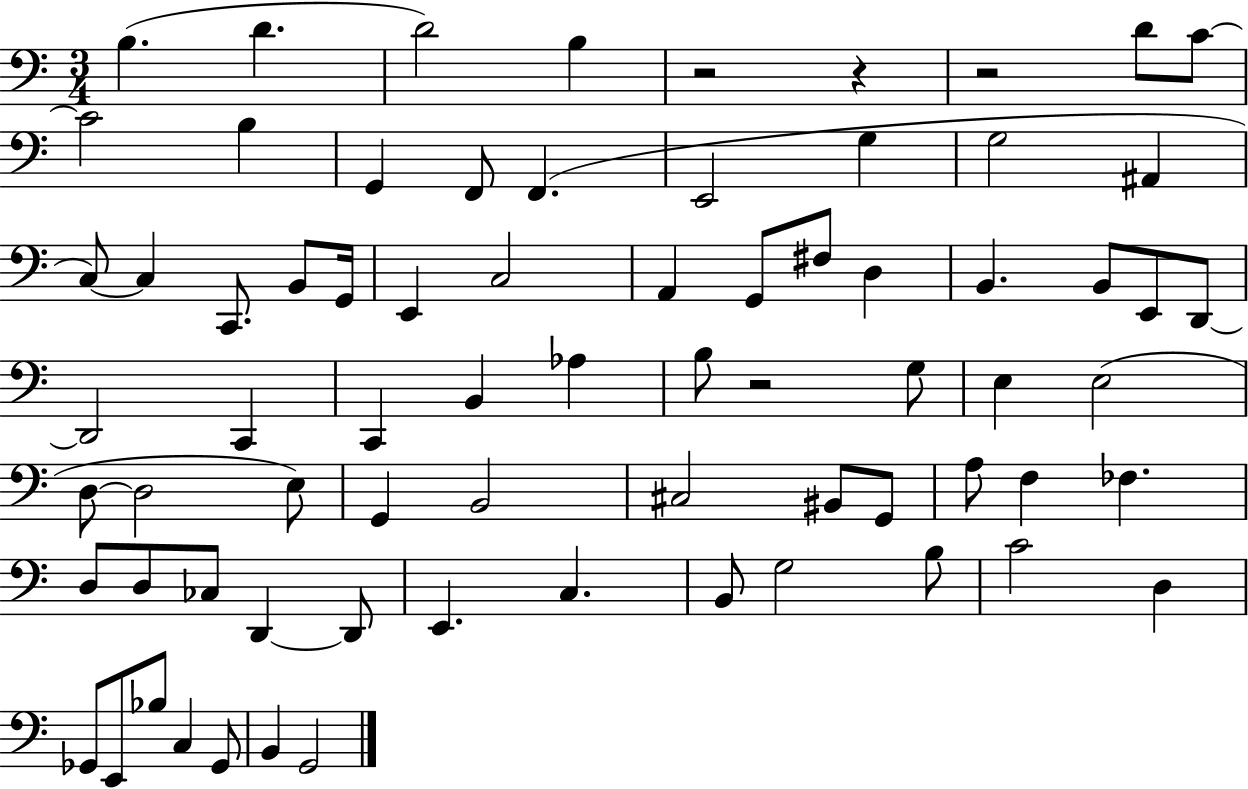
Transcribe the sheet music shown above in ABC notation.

X:1
T:
M:3/4
L:1/8
K:C clef=bass
(B,3 D3 | D4) B,2 | z4 z2 | z4 D C- |
C4 B,2 | G,,2 F,, (F,,3 | E,,4 G,2 | G,4 ^A,,2 |
C,-) C,2 C,,3/2 B,, G,,/2 | E,,2 C,4 | A,,2 G,, ^F, D,2 | B,,3 B,, E,, D,,- |
D,,4 C,,2 | C,,2 B,,2 _A,2 | B, z4 G, | E,2 (E,4 |
D,- D,4 E,) | G,,2 B,,4 | ^C,4 ^B,, G,, | A, F,2 _F,3 |
D, D, _C, D,,2- D,, | E,,3 C,3 | B,, G,4 B, | C4 D,2 |
_G,, E,, _B, C,2 _G,, | B,,2 G,,4 |]